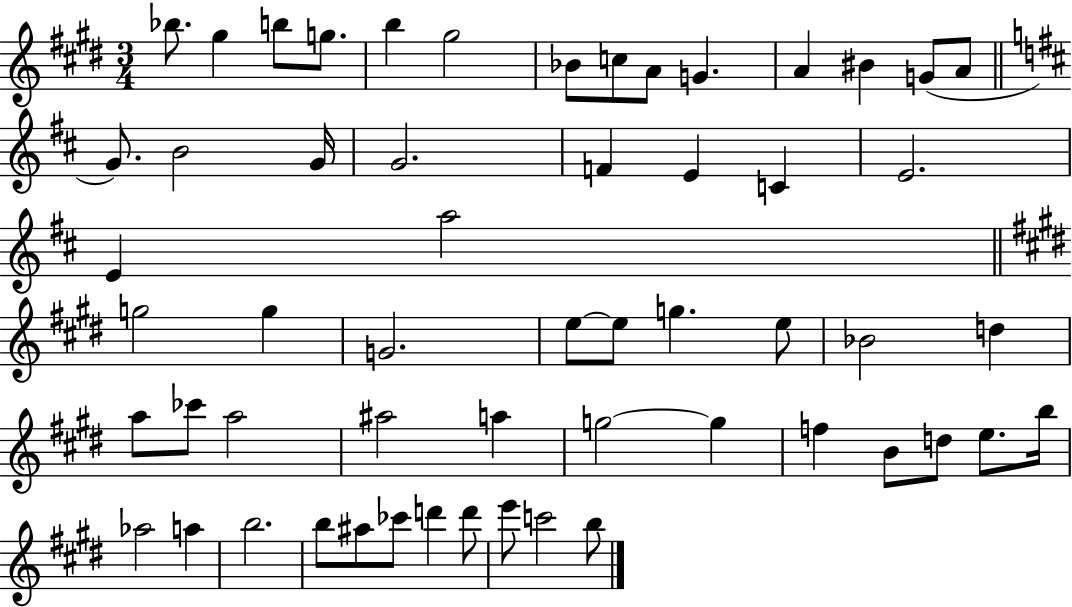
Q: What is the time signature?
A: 3/4